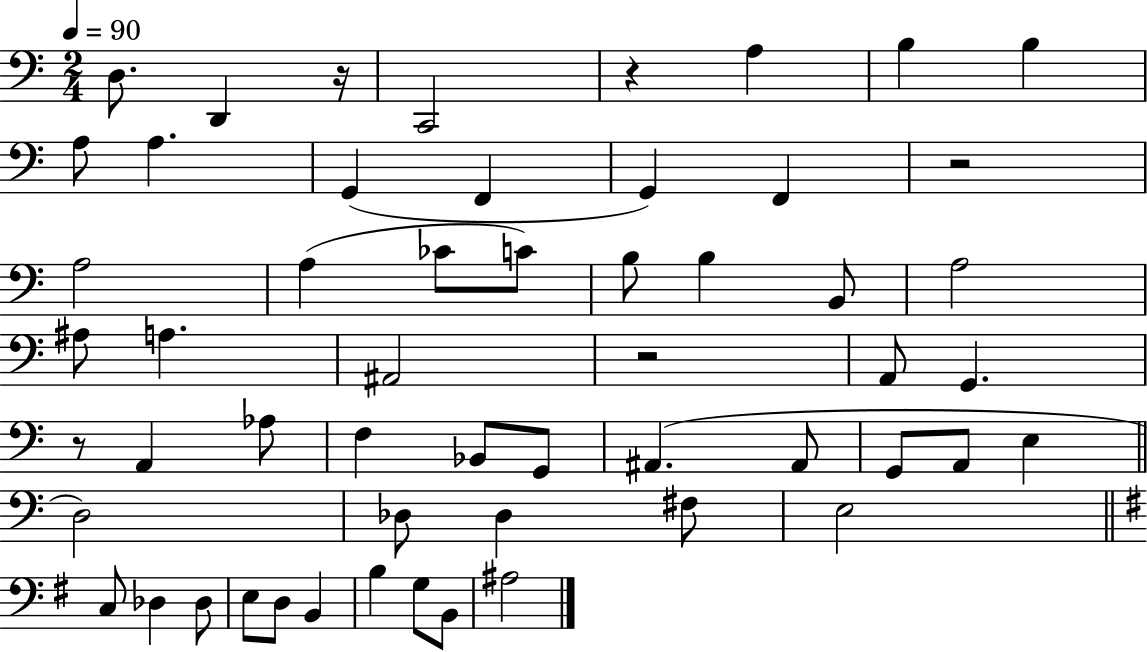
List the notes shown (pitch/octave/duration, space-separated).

D3/e. D2/q R/s C2/h R/q A3/q B3/q B3/q A3/e A3/q. G2/q F2/q G2/q F2/q R/h A3/h A3/q Cb4/e C4/e B3/e B3/q B2/e A3/h A#3/e A3/q. A#2/h R/h A2/e G2/q. R/e A2/q Ab3/e F3/q Bb2/e G2/e A#2/q. A#2/e G2/e A2/e E3/q D3/h Db3/e Db3/q F#3/e E3/h C3/e Db3/q Db3/e E3/e D3/e B2/q B3/q G3/e B2/e A#3/h